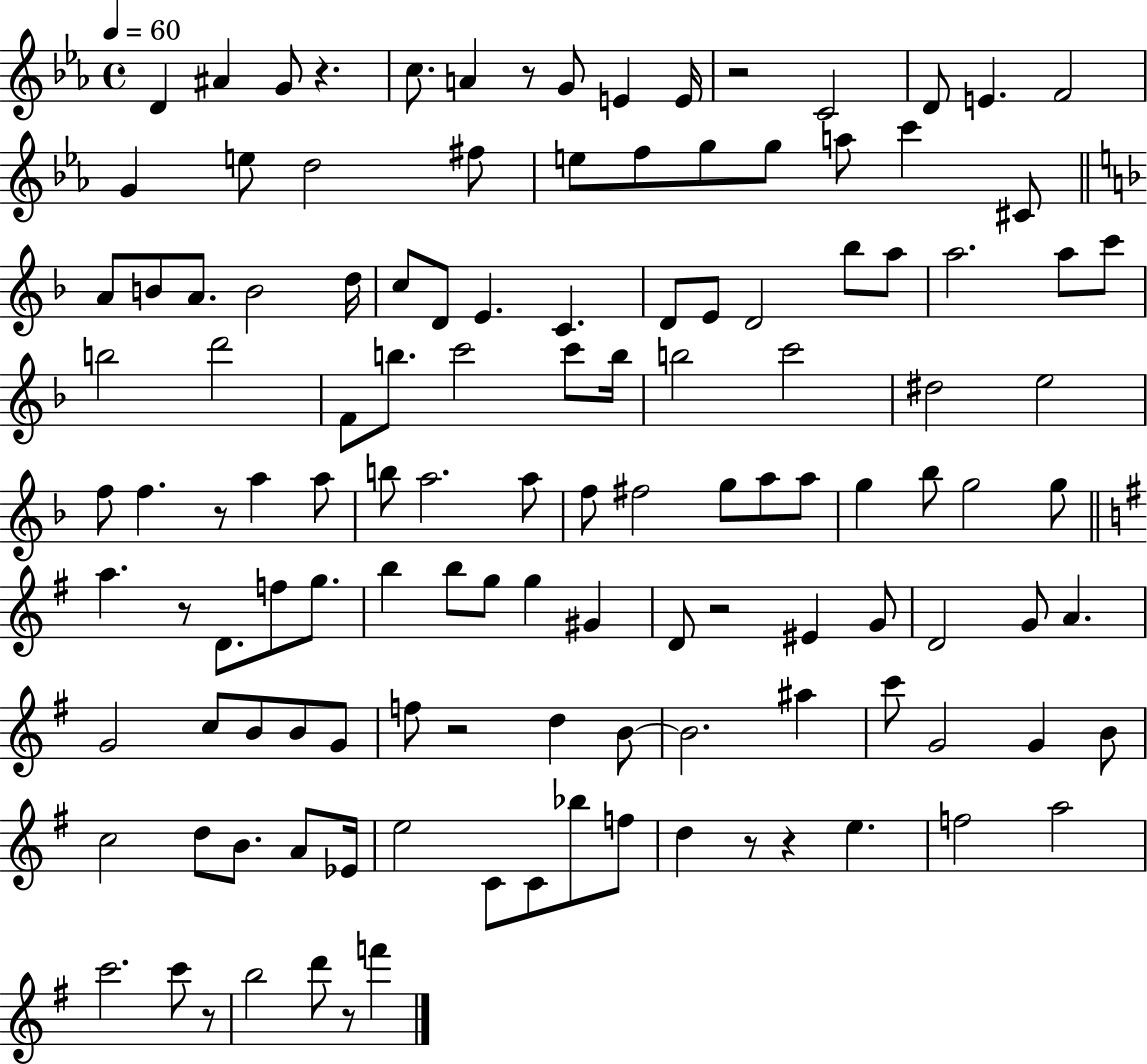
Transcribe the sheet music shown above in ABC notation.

X:1
T:
M:C
L:1/8
Q:1/4=60
K:Eb
D2 ^A2 G z3 | c3/2 =A2 z G =E2 =E/2 | z4 C4 | D =E3 F4 |
G2 =e d4 ^f | =e f g g =a c'2 ^C ||
K:Dm
A =B A3/2 =B4 d/2 | c D E3 C3 | D E D4 b a | a6 a c' |
=b4 d'4 | F =b3/2 c'4 c' =b/2 | =b4 c'4 | ^d4 e4 |
f f3 z a2 a | =b a6 a | f ^f4 g a a | g2 b g4 g ||
K:G
a3 z D3/2 =f g3/2 | b2 b g g2 ^G2 | D z4 ^E2 G | D4 G A3 |
G4 c B B G | =f z4 d2 B- | B6 ^a2 | c' G4 G2 B |
c4 d B3/2 A _E/2 | e4 C C _b =f | d2 z z2 e3 | =f4 a4 |
c'6 c' z | b4 d' z =f'2 |]